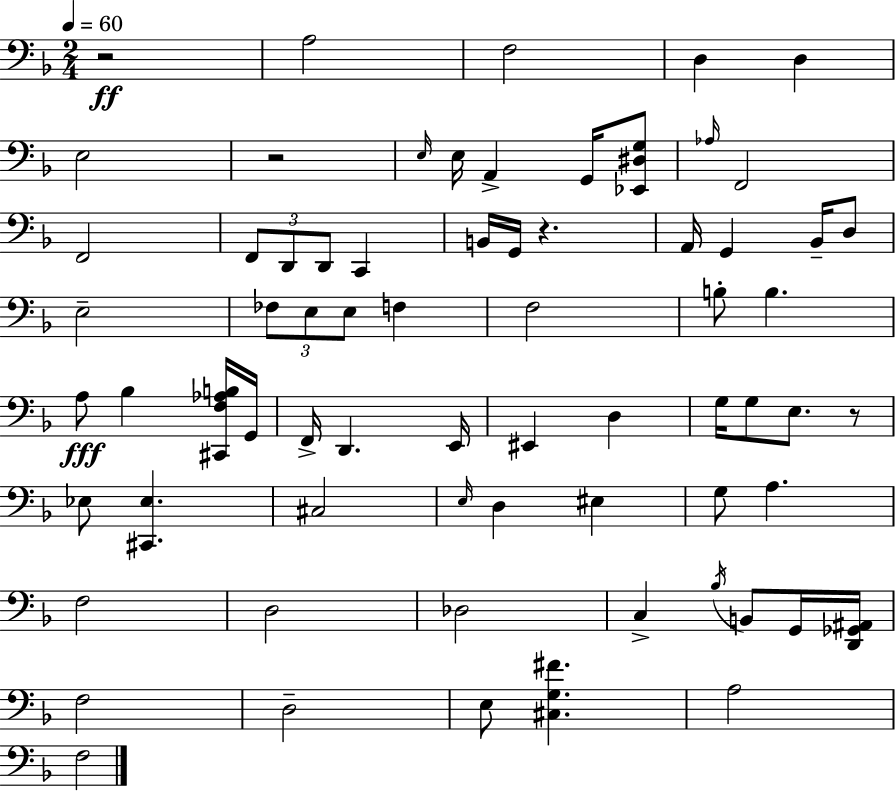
X:1
T:
M:2/4
L:1/8
Q:1/4=60
K:F clef=bass
!ff!z4 | A,4 | F,4 | D,2 D,2 |
E,4 | z4 | {E,/2} E,/2 !accent!A,,2 G,,/2 [_E,,^D,G,] | {_A,/2} F,,4 |
F,,4 | (3F,, D,, D,, C,,2 | =B,,/2 G,,/2 z3 | A,,/2 G,,2 !tenuto!B,,/2 D, |
!tenuto!E,4 | (3_F, E, E, =F,2 | F,4 | .=B, =B,3 |
!fff!A, B,2 [^C,,F,_A,=B,]/2 G,,/2 | !accent!F,,/2 D,,3 E,,/2 | ^E,,2 D,2 | G,/2 G, E,3/2 z |
_E, [^C,,_E,]3 | ^C,4 | {E,/2} D,2 ^E,2 | G, A,3 |
F,4 | D,4 | _D,4 | !accent!C,2 {/B,/2} =B,, G,,/2 [D,,_G,,^A,,]/2 |
F,4 | !tenuto!D,4 | E, [^C,G,^F]3 | A,4 |
F,4 |]